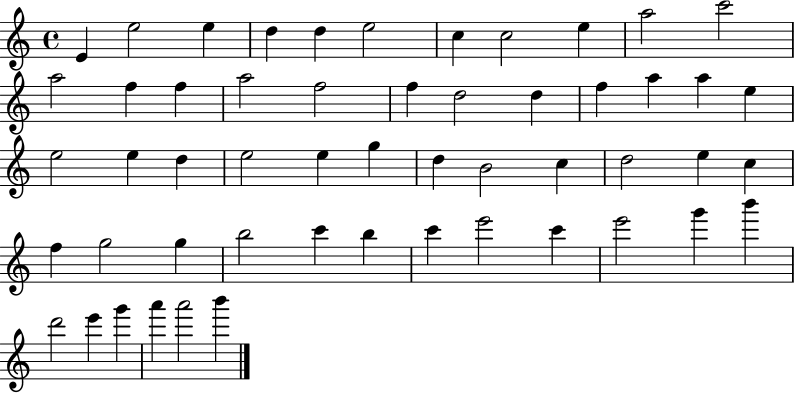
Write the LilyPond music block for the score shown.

{
  \clef treble
  \time 4/4
  \defaultTimeSignature
  \key c \major
  e'4 e''2 e''4 | d''4 d''4 e''2 | c''4 c''2 e''4 | a''2 c'''2 | \break a''2 f''4 f''4 | a''2 f''2 | f''4 d''2 d''4 | f''4 a''4 a''4 e''4 | \break e''2 e''4 d''4 | e''2 e''4 g''4 | d''4 b'2 c''4 | d''2 e''4 c''4 | \break f''4 g''2 g''4 | b''2 c'''4 b''4 | c'''4 e'''2 c'''4 | e'''2 g'''4 b'''4 | \break d'''2 e'''4 g'''4 | a'''4 a'''2 b'''4 | \bar "|."
}